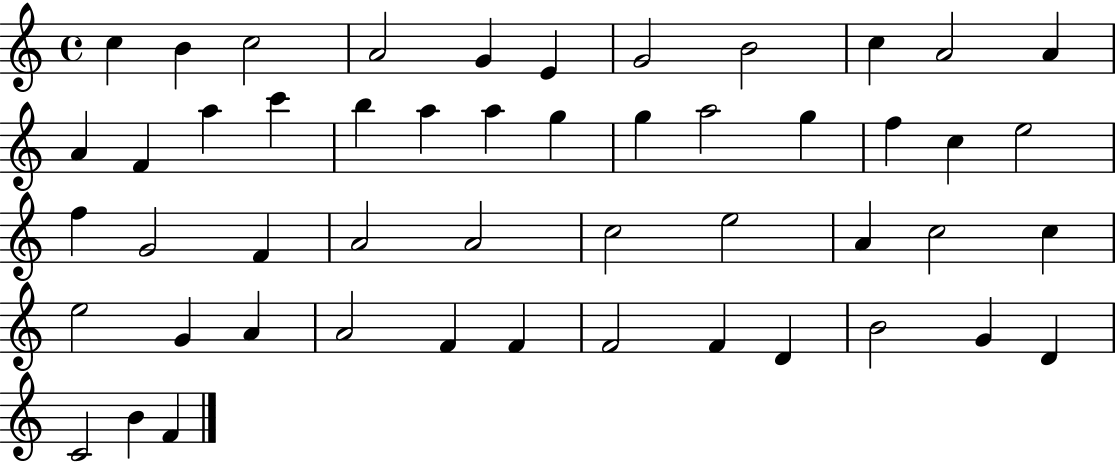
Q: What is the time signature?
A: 4/4